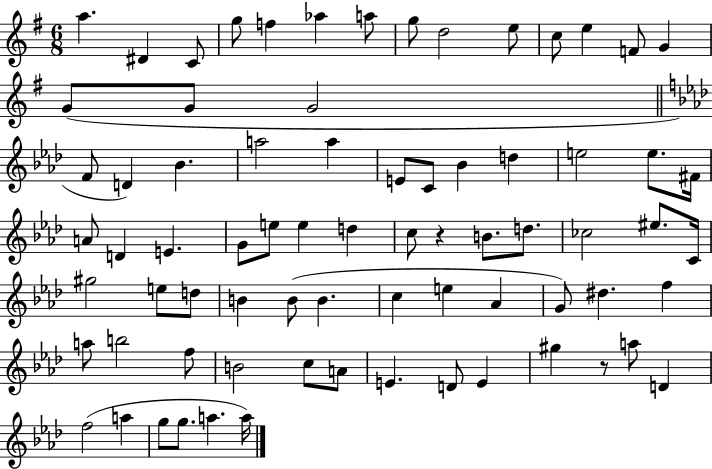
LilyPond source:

{
  \clef treble
  \numericTimeSignature
  \time 6/8
  \key g \major
  a''4. dis'4 c'8 | g''8 f''4 aes''4 a''8 | g''8 d''2 e''8 | c''8 e''4 f'8 g'4 | \break g'8( g'8 g'2 | \bar "||" \break \key f \minor f'8 d'4) bes'4. | a''2 a''4 | e'8 c'8 bes'4 d''4 | e''2 e''8. fis'16 | \break a'8 d'4 e'4. | g'8 e''8 e''4 d''4 | c''8 r4 b'8. d''8. | ces''2 eis''8. c'16 | \break gis''2 e''8 d''8 | b'4 b'8( b'4. | c''4 e''4 aes'4 | g'8) dis''4. f''4 | \break a''8 b''2 f''8 | b'2 c''8 a'8 | e'4. d'8 e'4 | gis''4 r8 a''8 d'4 | \break f''2( a''4 | g''8 g''8. a''4. a''16) | \bar "|."
}